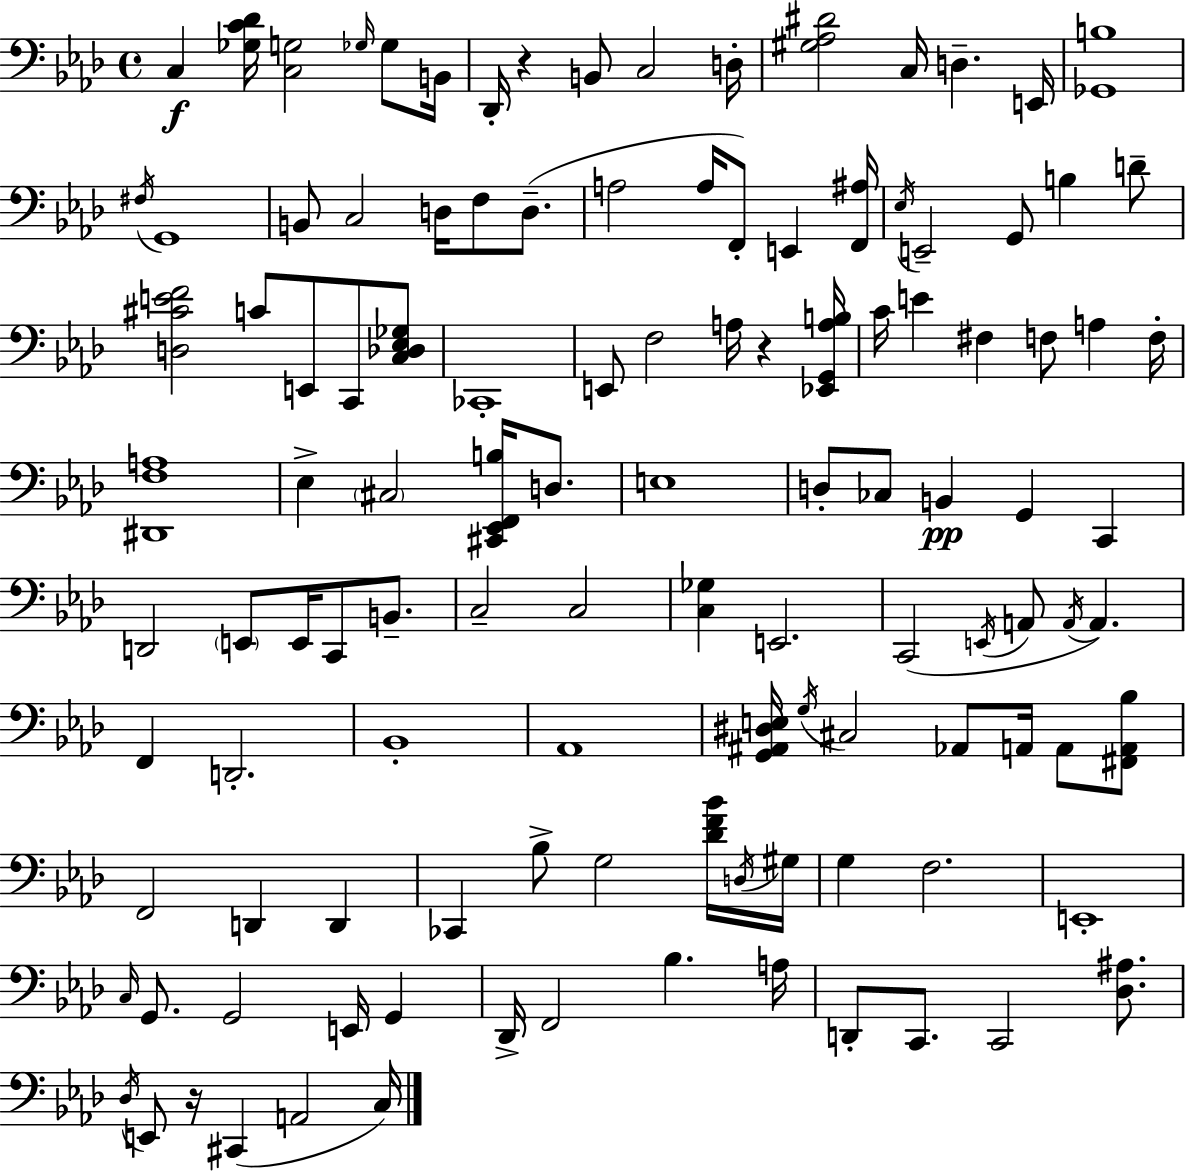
C3/q [Gb3,C4,Db4]/s [C3,G3]/h {Gb3/s} Gb3/e B2/s Db2/s R/q B2/e C3/h D3/s [G#3,Ab3,D#4]/h C3/s D3/q. E2/s [Gb2,B3]/w {F#3/s} G2/w B2/e C3/h D3/s F3/e D3/e. A3/h A3/s F2/e E2/q [F2,A#3]/s {Eb3/s} E2/h G2/e B3/q D4/e [D3,C#4,E4,F4]/h C4/e E2/e C2/e [C3,Db3,Eb3,Gb3]/e Cb2/w E2/e F3/h A3/s R/q [Eb2,G2,A3,B3]/s C4/s E4/q F#3/q F3/e A3/q F3/s [D#2,F3,A3]/w Eb3/q C#3/h [C#2,Eb2,F2,B3]/s D3/e. E3/w D3/e Cb3/e B2/q G2/q C2/q D2/h E2/e E2/s C2/e B2/e. C3/h C3/h [C3,Gb3]/q E2/h. C2/h {E2/s} A2/e {A2/s} A2/q. F2/q D2/h. Bb2/w Ab2/w [G2,A#2,D#3,E3]/s {G3/s} C#3/h Ab2/e A2/s A2/e [F#2,A2,Bb3]/e F2/h D2/q D2/q Cb2/q Bb3/e G3/h [Db4,F4,Bb4]/s {D3/s} G#3/s G3/q F3/h. E2/w {C3/s} G2/e. G2/h E2/s G2/q Db2/s F2/h Bb3/q. A3/s D2/e C2/e. C2/h [Db3,A#3]/e. {Db3/s} E2/e R/s C#2/q A2/h C3/s